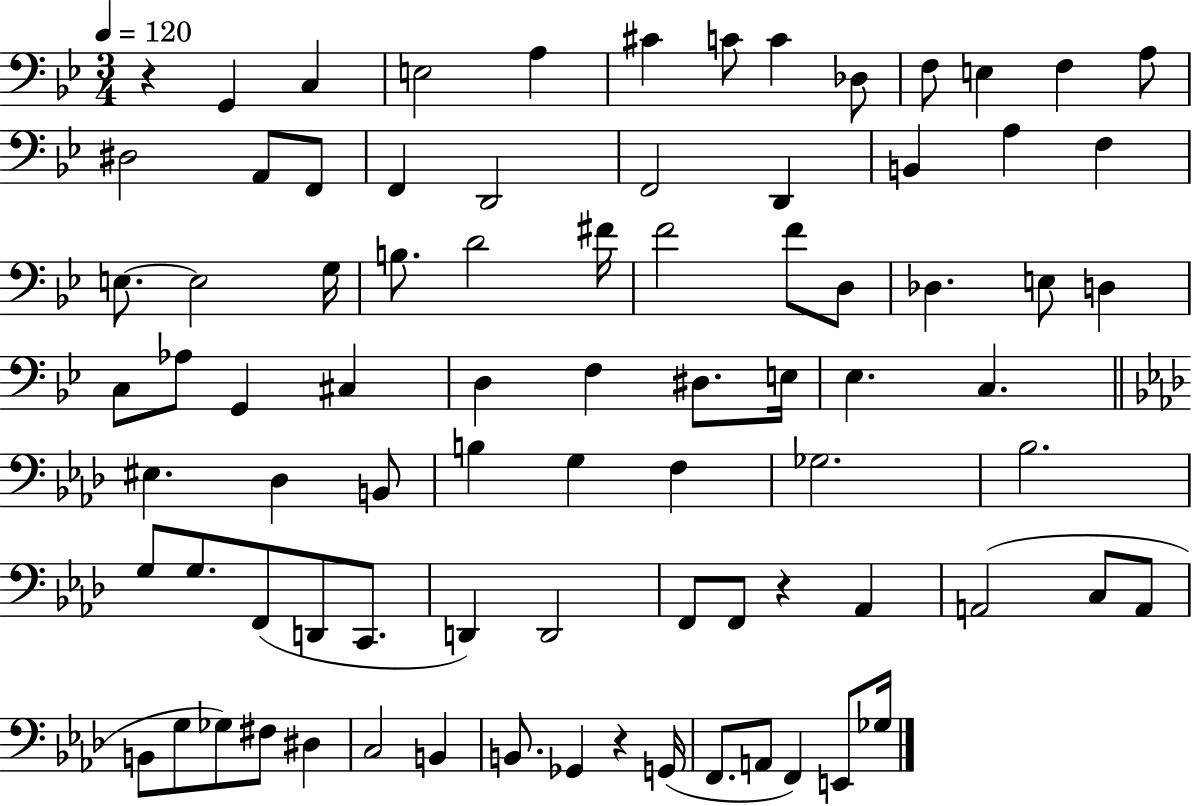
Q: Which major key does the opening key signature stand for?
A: Bb major